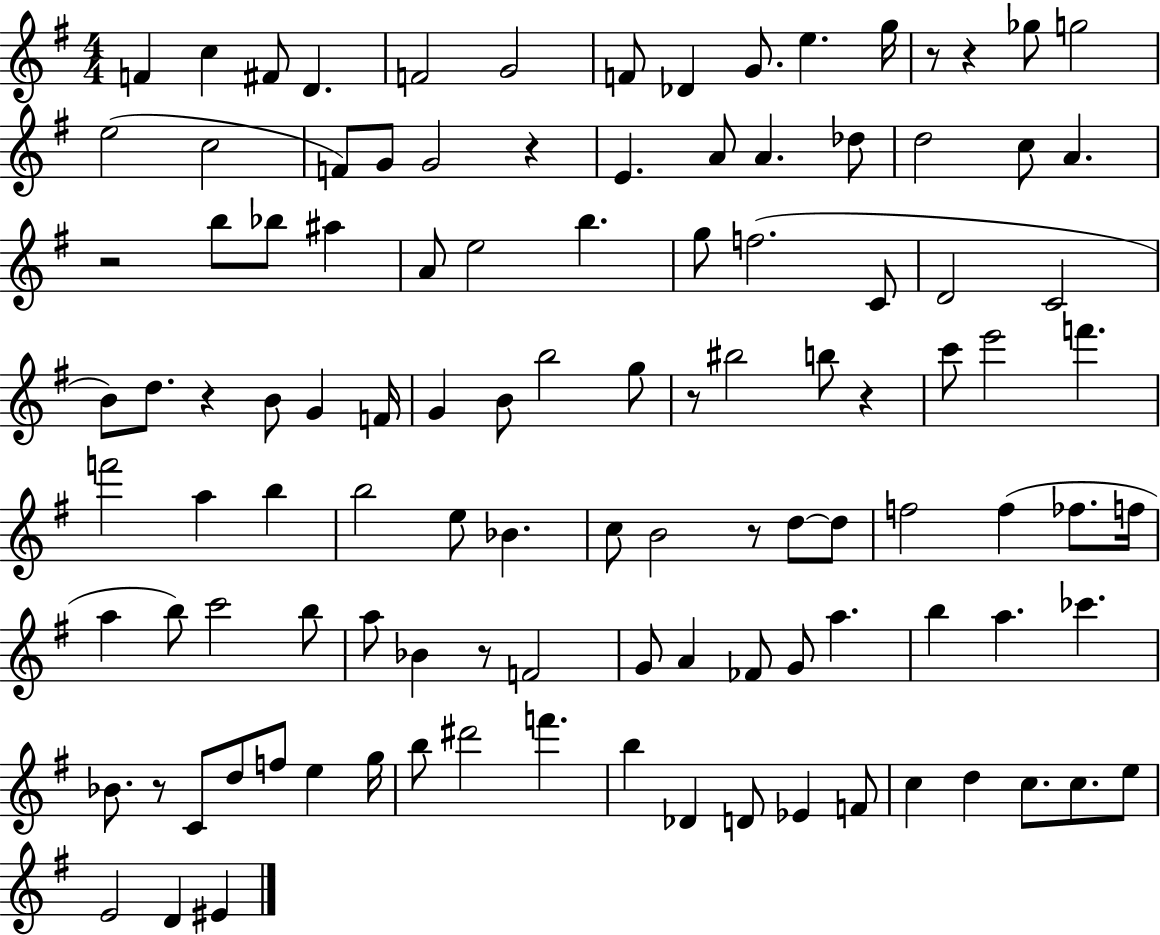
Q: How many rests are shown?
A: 10